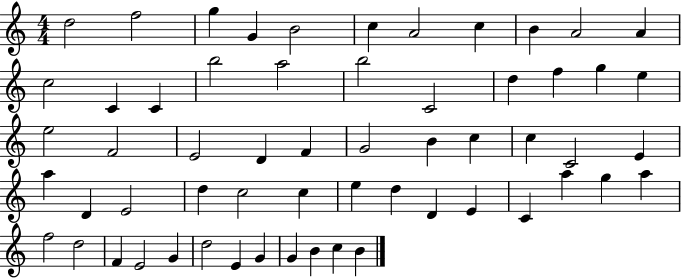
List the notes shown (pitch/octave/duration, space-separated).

D5/h F5/h G5/q G4/q B4/h C5/q A4/h C5/q B4/q A4/h A4/q C5/h C4/q C4/q B5/h A5/h B5/h C4/h D5/q F5/q G5/q E5/q E5/h F4/h E4/h D4/q F4/q G4/h B4/q C5/q C5/q C4/h E4/q A5/q D4/q E4/h D5/q C5/h C5/q E5/q D5/q D4/q E4/q C4/q A5/q G5/q A5/q F5/h D5/h F4/q E4/h G4/q D5/h E4/q G4/q G4/q B4/q C5/q B4/q